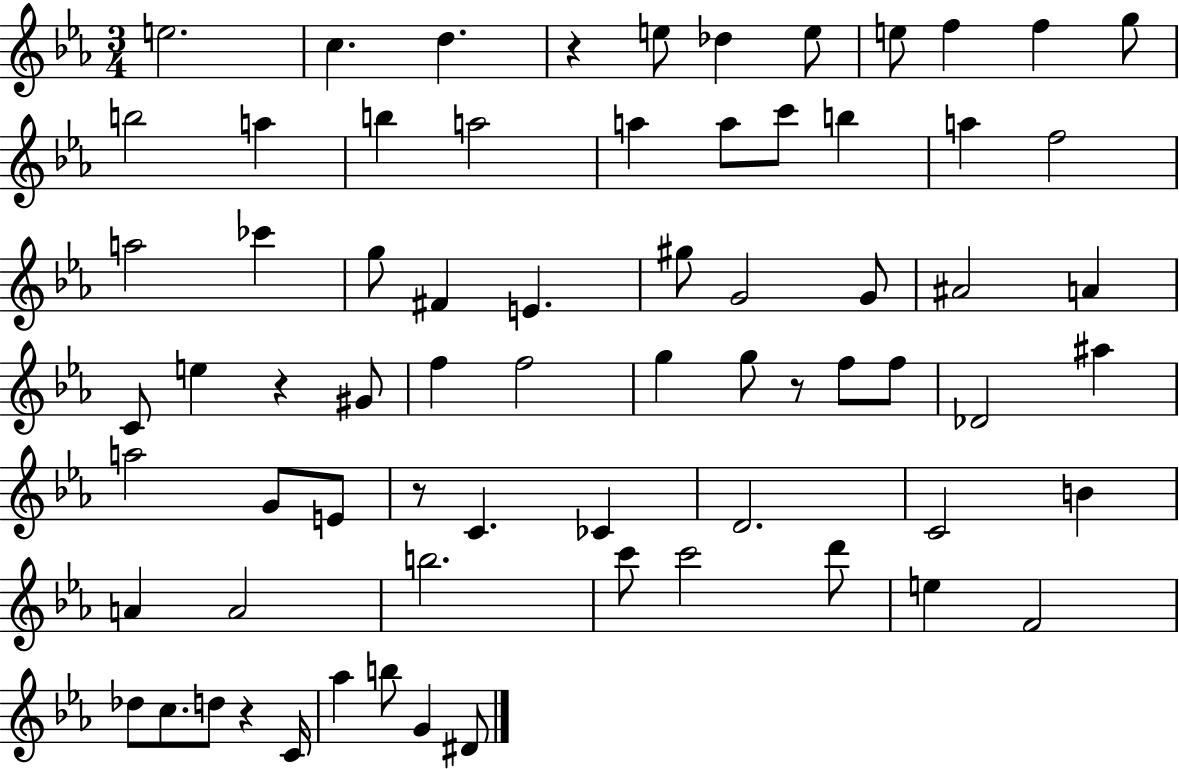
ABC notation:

X:1
T:
M:3/4
L:1/8
K:Eb
=e6 | c3 d3 | z2 =e _d2 =e | =e f2 f2 g |
=b4 =a2 | =b2 =a4 | =a2 =a c' =b2 | =a2 f4 |
=a4 _c'2 | g ^F2 =E3 | ^g =G4 =G | ^A4 =A2 |
C =e2 z2 ^G | f2 f4 | g2 g z f f | _D4 ^a2 |
=a4 G =E | z C3 _C2 | D6 | C4 =B2 |
=A2 =A4 | =b6 | c' c'4 d' | =e2 F4 |
_d c3/2 =d z2 C/2 | a2 =b G2 ^D |]